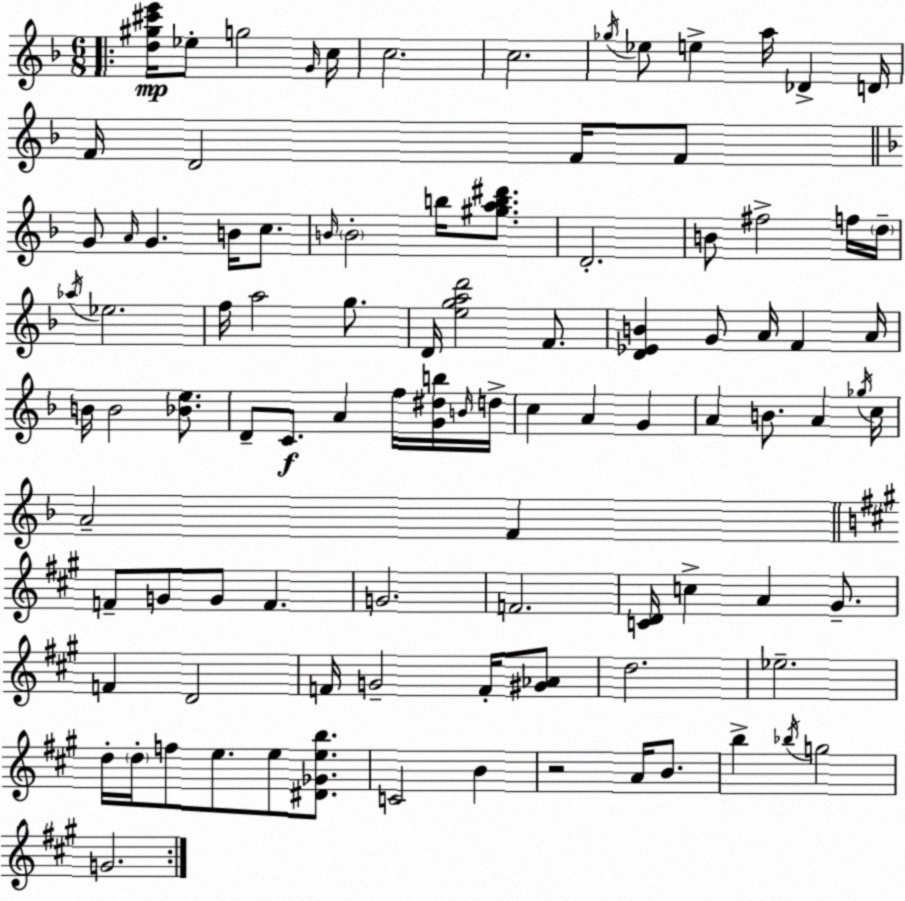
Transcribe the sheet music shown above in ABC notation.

X:1
T:
M:6/8
L:1/8
K:Dm
|: !mp![d^g^c'e']/2 ._e =g4 {=G/2} =c/2 | c6 | c6 | {/_g/2} _e !accent!=e2 a/2 !accent!_D2 =D/2 |
F/2 D4 F/2 F ||
K:Dm
G {A/2} G3 =B/2 c3/2 | {=B/2} .=B4 =b/2 [^ga=b^d']3/2 | .D6 | =B !accent!^f4 =f/2 !tenuto!d/2 |
{/_a/2} _e6 | f/2 a4 g3/2 | D/2 [egad']4 F3/2 | [D_E=B]2 G A/2 F2 A/2 |
=B/2 =B4 [_Be]3/2 | !tenuto!D !f!C3/2 A2 f/2 [G^d=b]/2 {=B/2} !accent!=d/2 | c2 A2 G2 | A2 =B3/2 A2 {/_g/2} c/2 |
!tenuto!A4 F2 ||
K:A
!tenuto!=F =G =G =F3 | =G6 | =F6 | [=CD]/2 !accent!=c2 A2 !tenuto!G3/2 |
=F2 D4 | =F/2 !tenuto!=G4 .=F/2 [^G_A] | d6 | !tenuto!_e6 |
.d/2 .d/2 =f e3/2 e [^D_Geb]3/2 | =C4 B2 | z4 A/2 B3/2 | !accent!b2 {/_b/2} =g4 |
=G6 :|